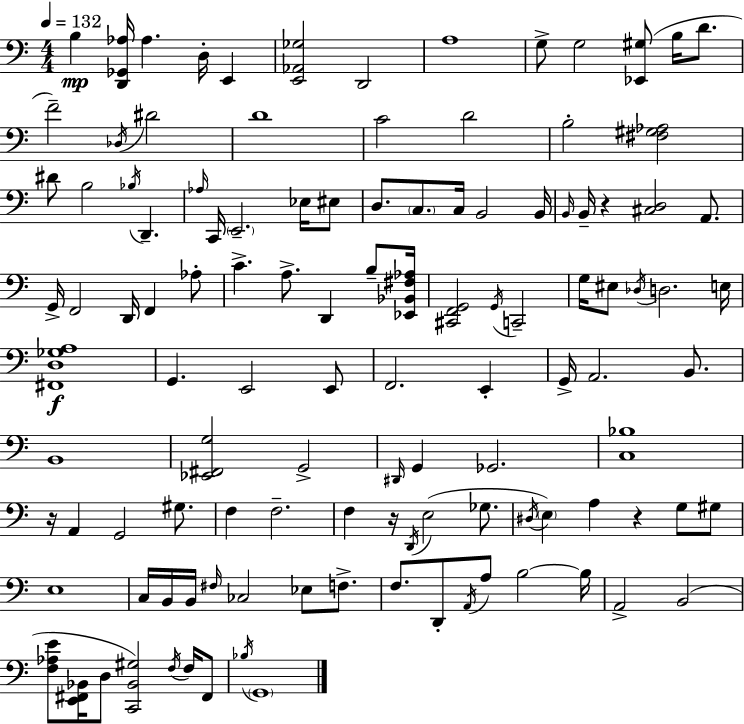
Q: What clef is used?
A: bass